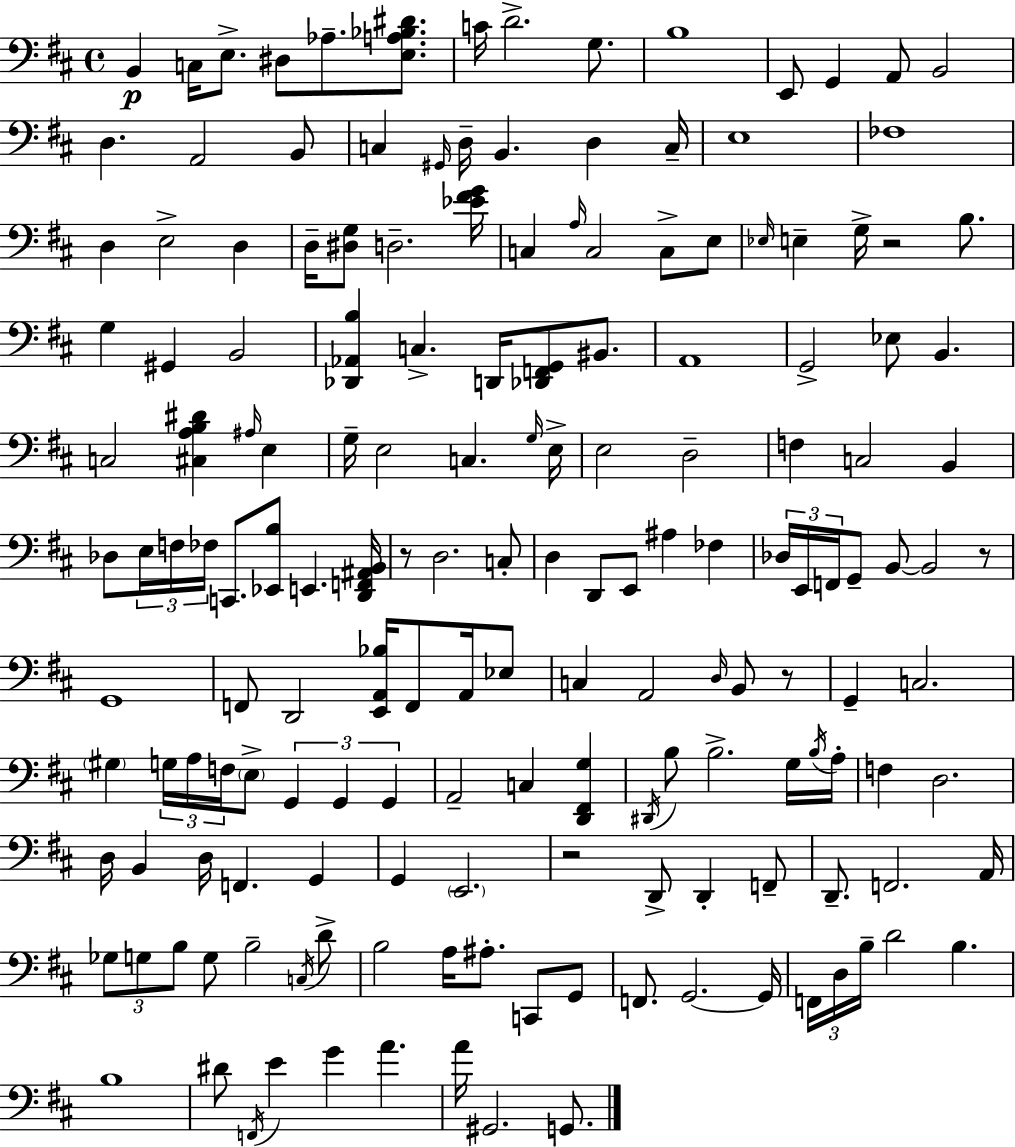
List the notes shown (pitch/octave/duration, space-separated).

B2/q C3/s E3/e. D#3/e Ab3/e. [E3,A3,Bb3,D#4]/e. C4/s D4/h. G3/e. B3/w E2/e G2/q A2/e B2/h D3/q. A2/h B2/e C3/q {G#2/s} D3/s B2/q. D3/q C3/s E3/w Fb3/w D3/q E3/h D3/q D3/s [D#3,G3]/e D3/h. [Eb4,F#4,G4]/s C3/q {A3/s} C3/h C3/e E3/e {Eb3/s} E3/q G3/s R/h B3/e. G3/q G#2/q B2/h [Db2,Ab2,B3]/q C3/q. D2/s [Db2,F2,G2]/e B#2/e. A2/w G2/h Eb3/e B2/q. C3/h [C#3,A3,B3,D#4]/q {A#3/s} E3/q G3/s E3/h C3/q. {G3/s} E3/s E3/h D3/h F3/q C3/h B2/q Db3/e 3(E3/s F3/s Fb3/s) C2/e. [Eb2,B3]/e E2/q. [D2,F2,A#2,B2]/s R/e D3/h. C3/e D3/q D2/e E2/e A#3/q Fb3/q 3(Db3/s E2/s F2/s) G2/e B2/e B2/h R/e G2/w F2/e D2/h [E2,A2,Bb3]/s F2/e A2/s Eb3/e C3/q A2/h {D3/s} B2/e R/e G2/q C3/h. G#3/q 3(G3/s A3/s F3/s) E3/e 3(G2/q G2/q G2/q) A2/h C3/q [D2,F#2,G3]/q {D#2/s} B3/e B3/h. G3/s {B3/s} A3/s F3/q D3/h. D3/s B2/q D3/s F2/q. G2/q G2/q E2/h. R/h D2/e D2/q F2/e D2/e. F2/h. A2/s 3(Gb3/e G3/e B3/e) G3/e B3/h {C3/s} D4/e B3/h A3/s A#3/e. C2/e G2/e F2/e. G2/h. G2/s 3(F2/s D3/s B3/s) D4/h B3/q. B3/w D#4/e {F2/s} E4/q G4/q A4/q. A4/s G#2/h. G2/e.